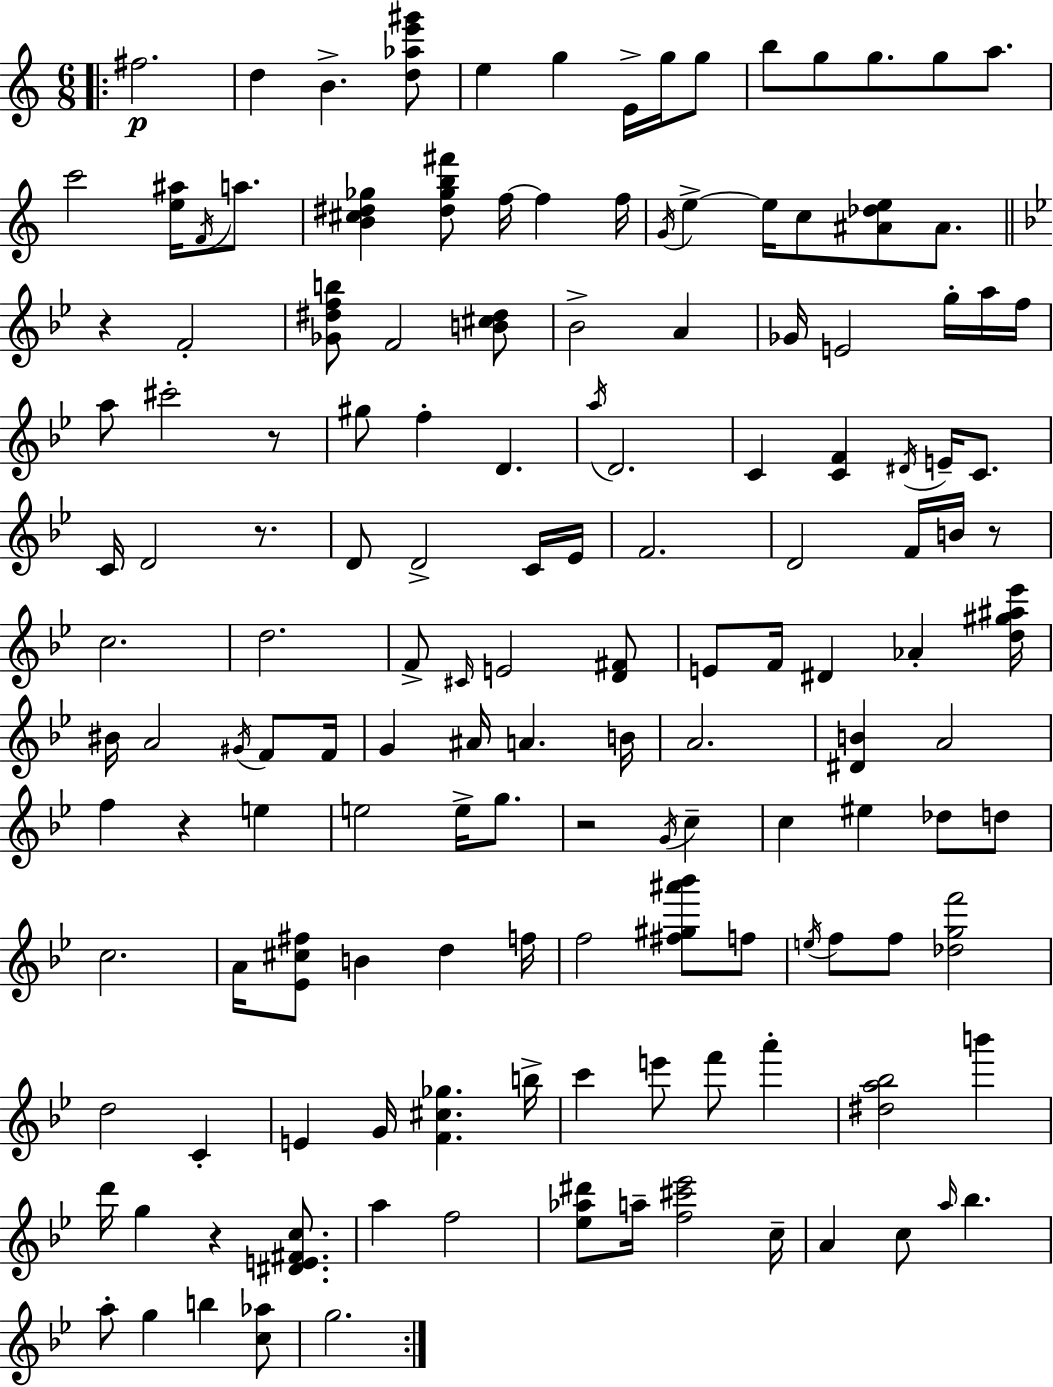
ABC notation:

X:1
T:
M:6/8
L:1/8
K:C
|: !p!^f6 | d2 !accent!B3 [d_ae'^g'] | e2 g2 !accent!E/2 g/2 g | b g g3/2 g a3/2 |
c'4 [e^a]/2 {/F/2} =a3/2 | [B^c^d_g]2 [^d_gb^f'] =f/2- =f2 =f/2 | {/G/2} !accent!e2- e/2 c [^A_de] ^A3/2 ||
K:Bb
z2 .F4 | [_G^df=b] F4 [=B^c^d] | !accent!B4 A2 | _G/2 =E4 .=g/2 a/2 f/2 |
a .^c'4 z | ^g .f2 D3 | {/a/2} D6 | C2 [CF]2 {/^D/2} !tenuto!=E/2 C3/2 |
C/2 D4 z3/2 | D !accent!D4 C/2 E/2 | F6 | D4 F/2 =B/2 z |
c6 | d6 | !accent!F {^C/2} =E4 [D^F] | =E F/2 ^D2 ._A2 [=d^g^a_e']/2 |
^B/2 A4 {/^G/2} F F/2 | G2 ^A/2 =A3 =B/2 | A6 | [^D=B]2 A4 |
f2 z2 =e2 | =e4 !accent!=e/2 g3/2 | z4 {/G/2} !tenuto!c2 | c2 ^e2 _d =d |
c6 | A/2 [E^c^f] =B2 d2 =f/2 | f4 [^f^g^a'b'] =f | {/=e/2} f f [_dgf']4 |
d4 .C2 | =E2 G/2 [F^c_g]3 !accent!=b/2 | c'2 =e' f' .a'2 | [^dab]4 =b'2 |
d'/2 g2 z2 [^D=E^Fc]3/2 | a2 f4 | [e_a^d'] !tenuto!=a/2 [f^c'e']4 !tenuto!=c/2 | A2 c {a/2} b3 |
.a g2 =b2 [c_a] | g6 :|